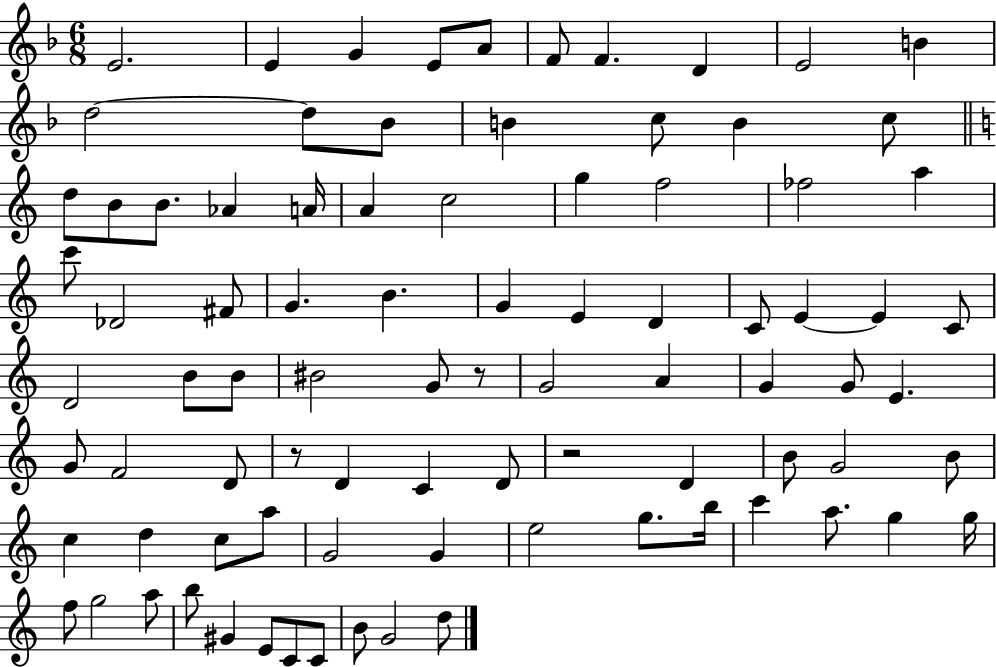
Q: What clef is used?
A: treble